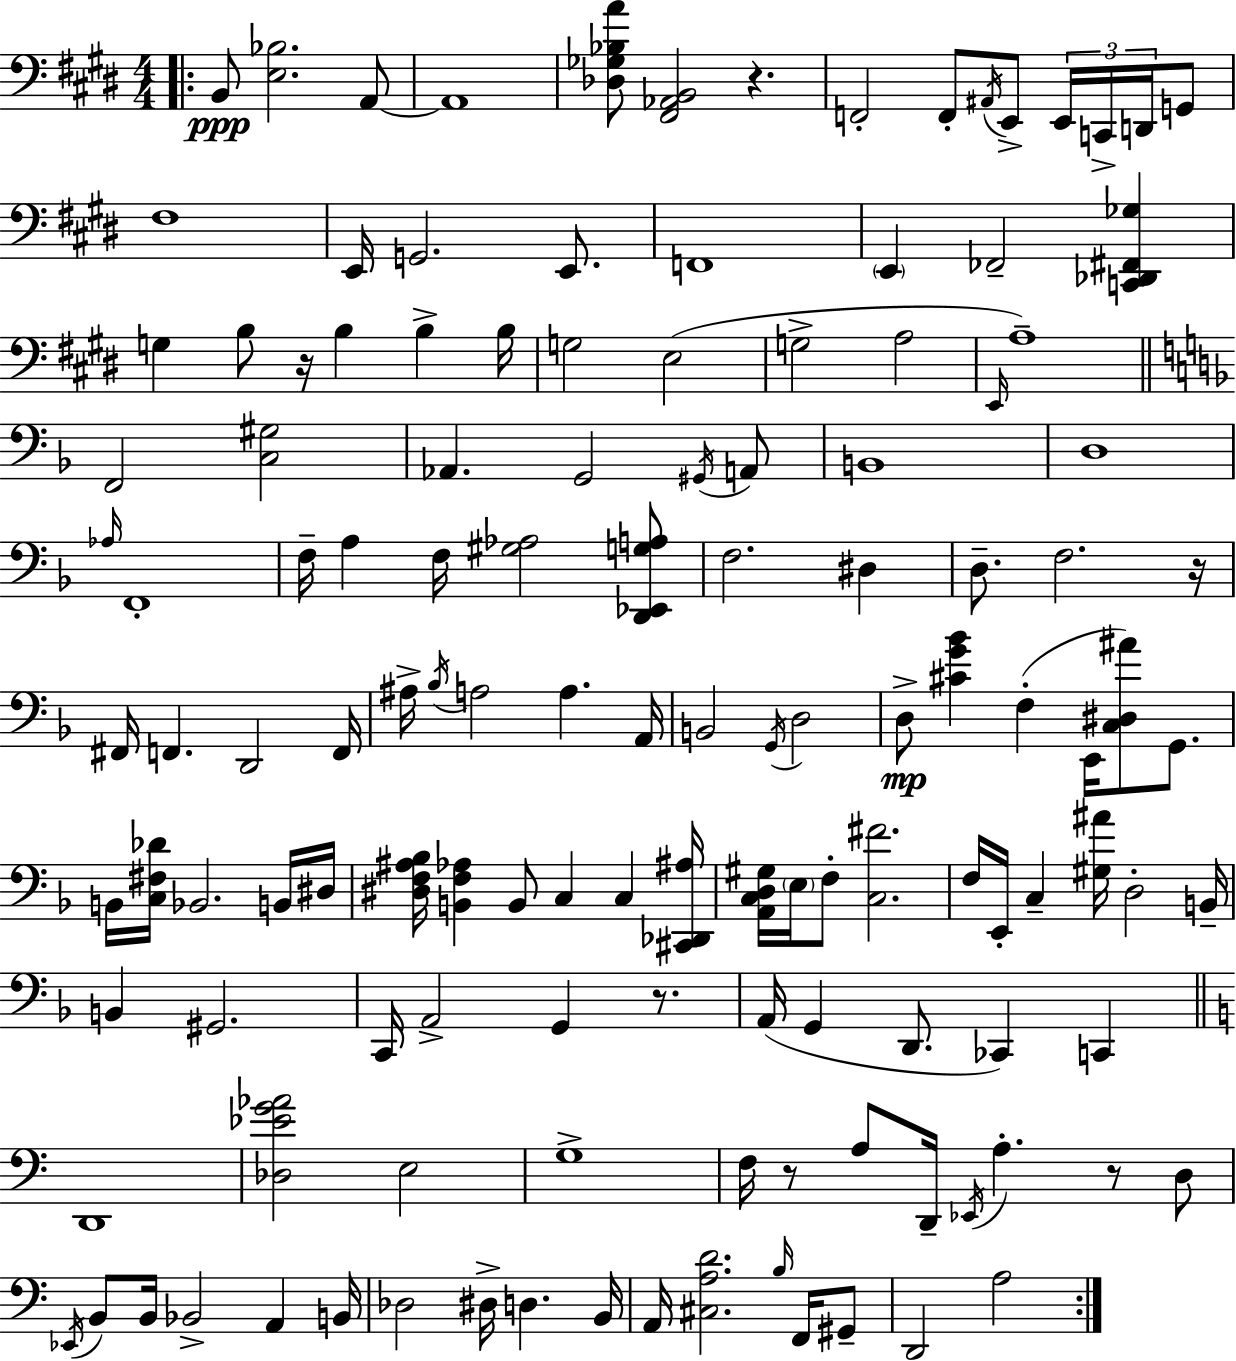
X:1
T:
M:4/4
L:1/8
K:E clef=bass
|: !ppp!B,, [E,_B,]6 A,,- | A,,8 | [_D,_G,_B,A] [F,,_A,,=B,,]4 z3 | .=F,,4 .=F,, {/^A,,/2} !accent!E,, (3E,,/2 !accent!=C,,/2 =D,,/2 =G,, |
F,8 | E,,/2 =G,,6 E,,3/2 | =F,,8 | E,,2 !tenuto!_F,,4 [=C,,_D,,^F,,_G,]2 |
=G,2 B, z/2 B,2 !accent!B,2 B,/2 | =G,4 (E,4 | !accent!=G,4 A,4 | {E,,/2} !tenuto!A,8) ||
K:F clef=bass
F,,4 [C,^G,]4 | _A,,3 G,,4 {/^G,,/2} =A,, | =B,,8 | D,8 |
{_A,/2} .F,,8 | !tenuto!F,/2 A,2 F,/2 [^G,_A,]4 [D,,_E,,=G,=A,] | F,6 ^D,2 | !tenuto!D,3/2 F,6 z/2 |
^F,,/2 =F,,3 D,,4 =F,,/2 | !accent!^A,/2 {/B,/2} =A,4 =A,3 =A,,/2 | =B,,4 {/G,,/2} D,4 | !mp!!accent!D, [^CGB]2 (.F,2 E,,/2 [=C,^D,^A]) G,,3/2 |
=B,,/2 [C,^F,_D]/2 _B,,6 =B,,/2 ^D,/2 | [^D,F,^A,B,]/2 [=B,,F,_A,]2 =B,, C,2 C,2 [^C,,_D,,^A,]/2 | [A,,C,D,^G,]/2 E,/2 .F, [C,^F]6 | F,/2 .E,,/2 !tenuto!C,2 [^G,^A]/2 .D,4 !tenuto!=B,,/2 |
=B,,2 ^G,,6 | C,,/2 !accent!A,,4 G,,2 z3/2 | (A,,/2 G,,2 D,,3/2 _C,,2) =C,,2 ||
K:Am clef=bass
D,,8 | [_D,_EG_A]4 =E,4 | !accent!G,8 | F,/2 z A, !tenuto!D,,/2 {/_E,,/2} .A,3 z D, |
{/_E,,/2} B,, B,,/2 !accent!_B,,4 A,,2 =B,,/2 | _D,4 !accent!^D,/2 =D,3 B,,/2 | A,,/2 [^C,A,D]6 {B,/2} F,,/2 !tenuto!^G,, | D,,4 A,4 :|